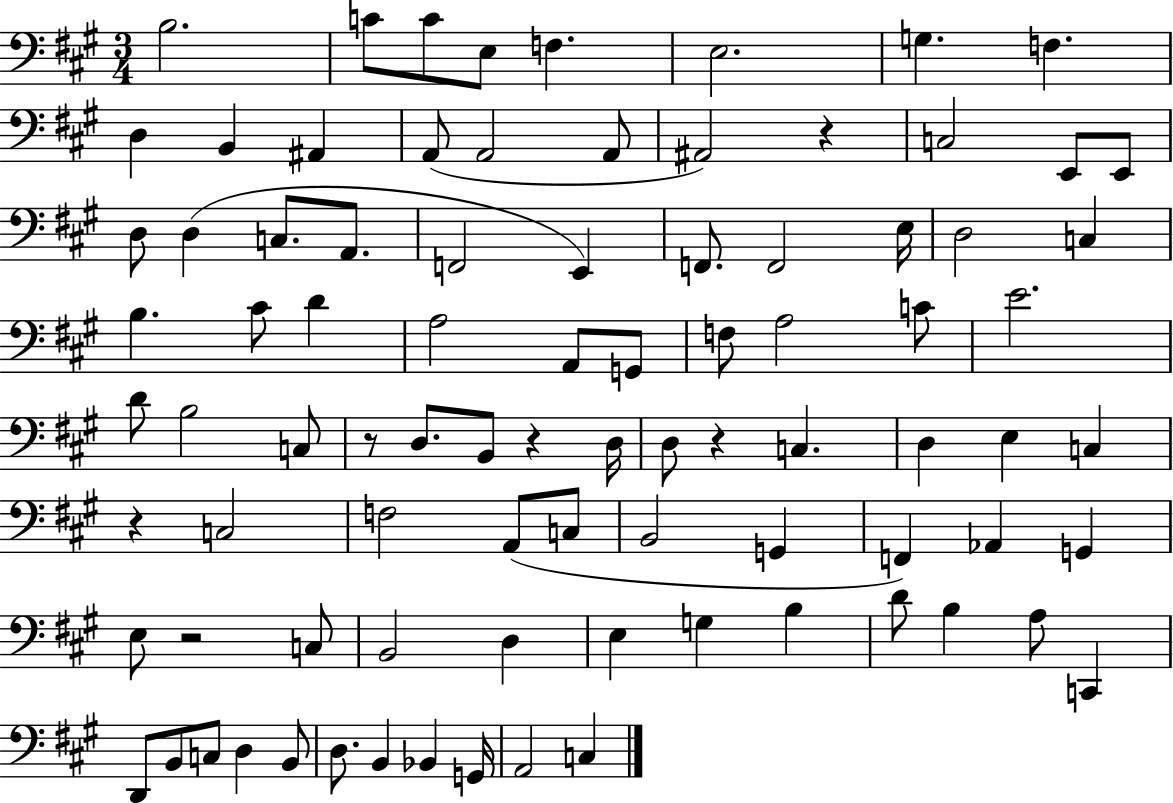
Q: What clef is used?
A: bass